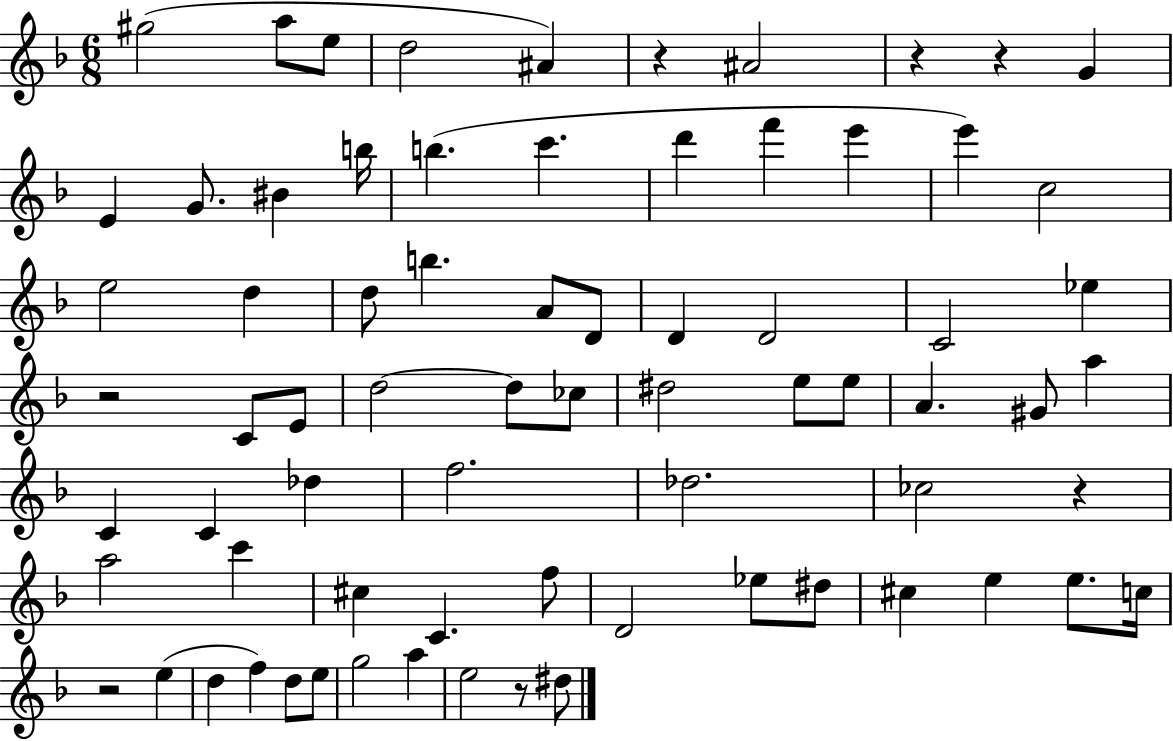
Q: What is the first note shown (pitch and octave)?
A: G#5